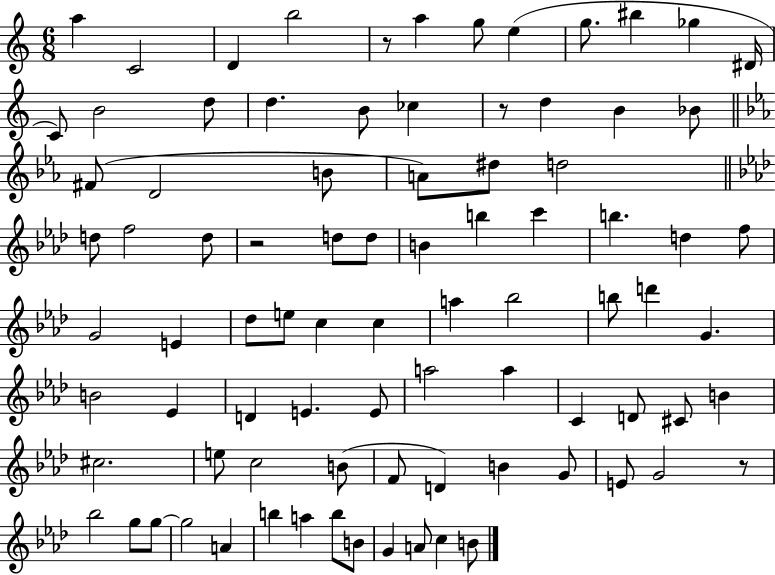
A5/q C4/h D4/q B5/h R/e A5/q G5/e E5/q G5/e. B#5/q Gb5/q D#4/s C4/e B4/h D5/e D5/q. B4/e Cb5/q R/e D5/q B4/q Bb4/e F#4/e D4/h B4/e A4/e D#5/e D5/h D5/e F5/h D5/e R/h D5/e D5/e B4/q B5/q C6/q B5/q. D5/q F5/e G4/h E4/q Db5/e E5/e C5/q C5/q A5/q Bb5/h B5/e D6/q G4/q. B4/h Eb4/q D4/q E4/q. E4/e A5/h A5/q C4/q D4/e C#4/e B4/q C#5/h. E5/e C5/h B4/e F4/e D4/q B4/q G4/e E4/e G4/h R/e Bb5/h G5/e G5/e G5/h A4/q B5/q A5/q B5/e B4/e G4/q A4/e C5/q B4/e